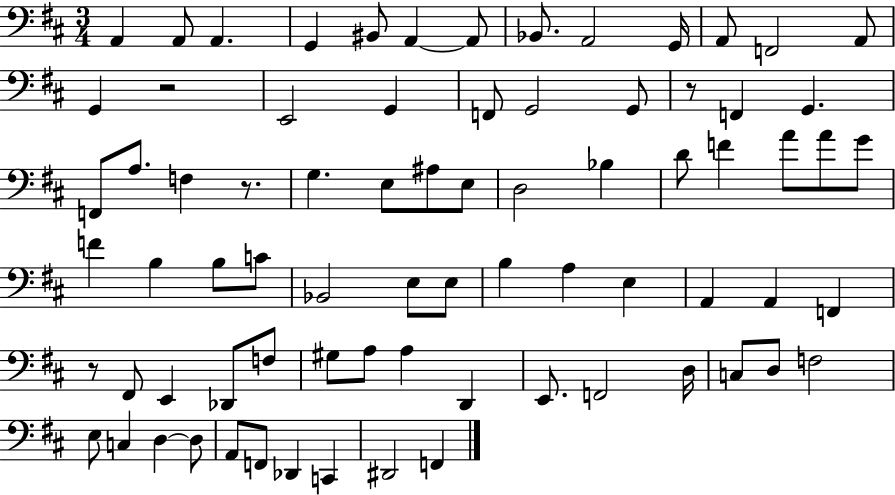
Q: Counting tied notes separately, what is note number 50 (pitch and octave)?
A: E2